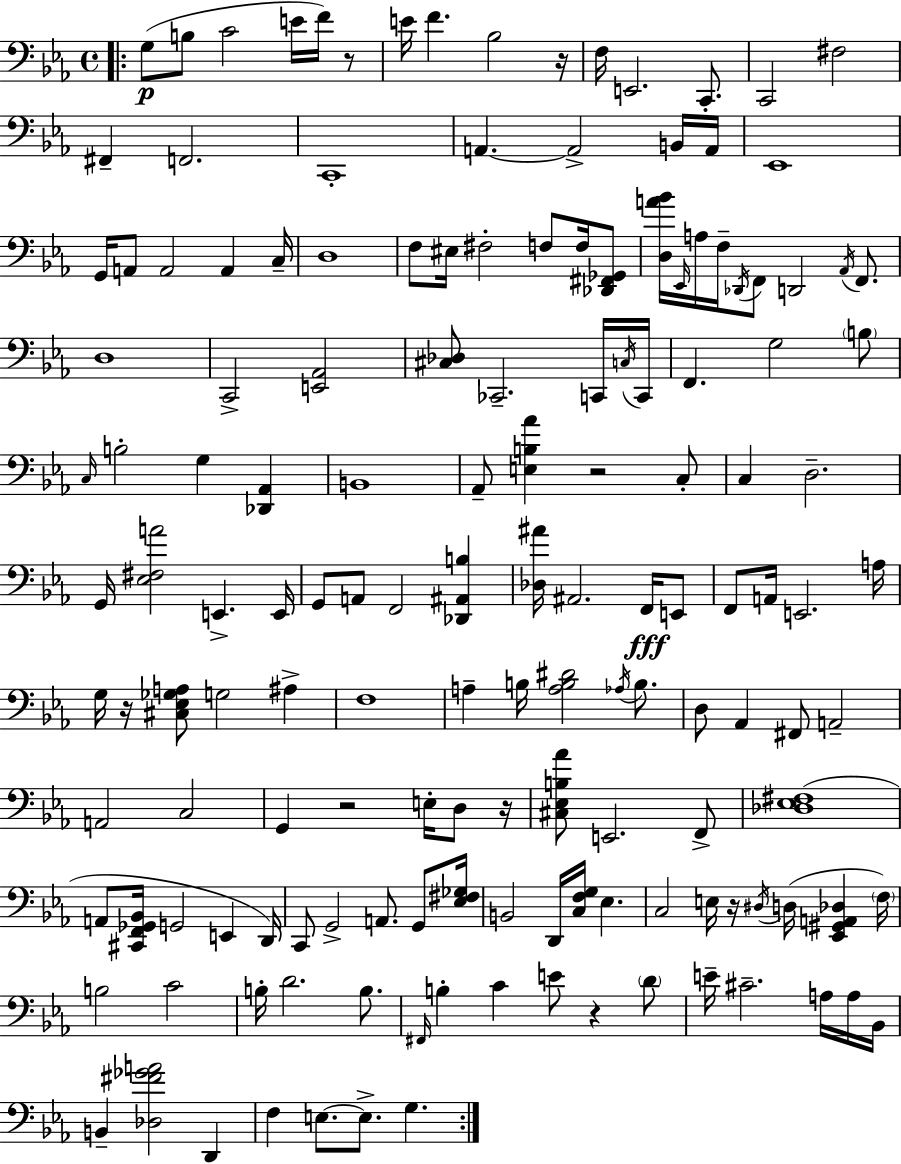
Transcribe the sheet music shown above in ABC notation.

X:1
T:
M:C
L:1/8
K:Eb clef=bass
|: (!p!G, =B, C4 =E/2 F/2) z | =E/2 F3 B,4 z/2 | F,/2 =E,,6 .C,,3/2 | C,,4 ^F,4 |
!tenuto!^F,,2 =F,,6 | .C,,8 | =A,,3- !accent!=A,,4 =B,,/2 =A,,/2 | E,,8 |
G,,/2 =A,, =A,,4 =A,,2 !tenuto!C,/2 | D,8 | F, ^E,/2 .^F,4 =F, =F,/2 [_D,,^F,,_G,,] | [D,=AB]/2 {E,,/2} =A,/2 !tenuto!F,/2 {/_D,,/2} F,, =D,,4 {/_A,,/2} F,,3/2 |
D,8 | !accent!C,,4 [=E,,A,,]4 | [^C,_D,] !tenuto!_C,,6 =C,,/2 {/=C,/2} =C,,/2 | F,,3 G,4 =B, |
{C,/2} .=B,4 G,2 [_D,,A,,]2 | =B,,8 | !tenuto!A,, [=E,=B,A]2 z4 .C, | C,2 !tenuto!D,6 |
G,,/2 [E,^F,=A]4 !accent!=E,,3 =E,,/2 | G,, =A,, F,,4 [_D,,^A,,=B,]2 | [_D,^A]/2 ^A,,6 !fff!F,,/2 =E,, | F,, =A,,/2 =E,,6 =A,/2 |
G,/2 z/2 [^C,E,_G,=A,] =G,4 !accent!^A,2 | F,8 | !tenuto!=A,2 =B,/2 [=A,=B,^D]4 {/_A,/2} =B,3/2 | D, A,,2 ^F,, !tenuto!=A,,4 |
=A,,4 C,4 | G,,2 z4 .=E,/2 D, z/2 | [^C,E,=B,A] =E,,6 !accent!F,, | ([_D,E,^F,]8 |
=A,, [^C,,F,,_G,,B,,]/2 =G,,4 =E,,2 D,,/2) | C,, !accent!G,,4 =A,,3/2 G,, [E,^F,_G,]/2 | =B,,4 D,,/2 [C,F,G,]/2 E,3 | C,4 =E,/2 z/2 {/^D,/2} (=D,/2 [_E,,^G,,=A,,_D,]2 F,/2) |
=B,4 C4 | .=B,/2 D6 =B,3/2 | {^F,,/2} .=B,2 C2 =E z2 D | !tenuto!=E/2 !tenuto!^C6 =A,/2 =A,/2 B,,/2 |
!tenuto!=B,,2 [_D,^F_G=A]4 =D,,2 | F,2 =E,3/2- !accent!=E,3/2 G,3 :|